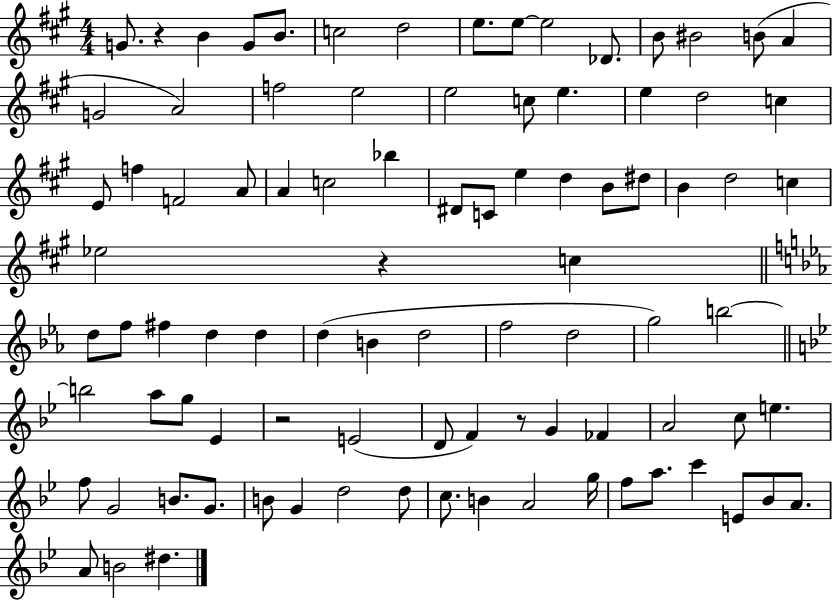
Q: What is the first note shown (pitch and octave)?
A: G4